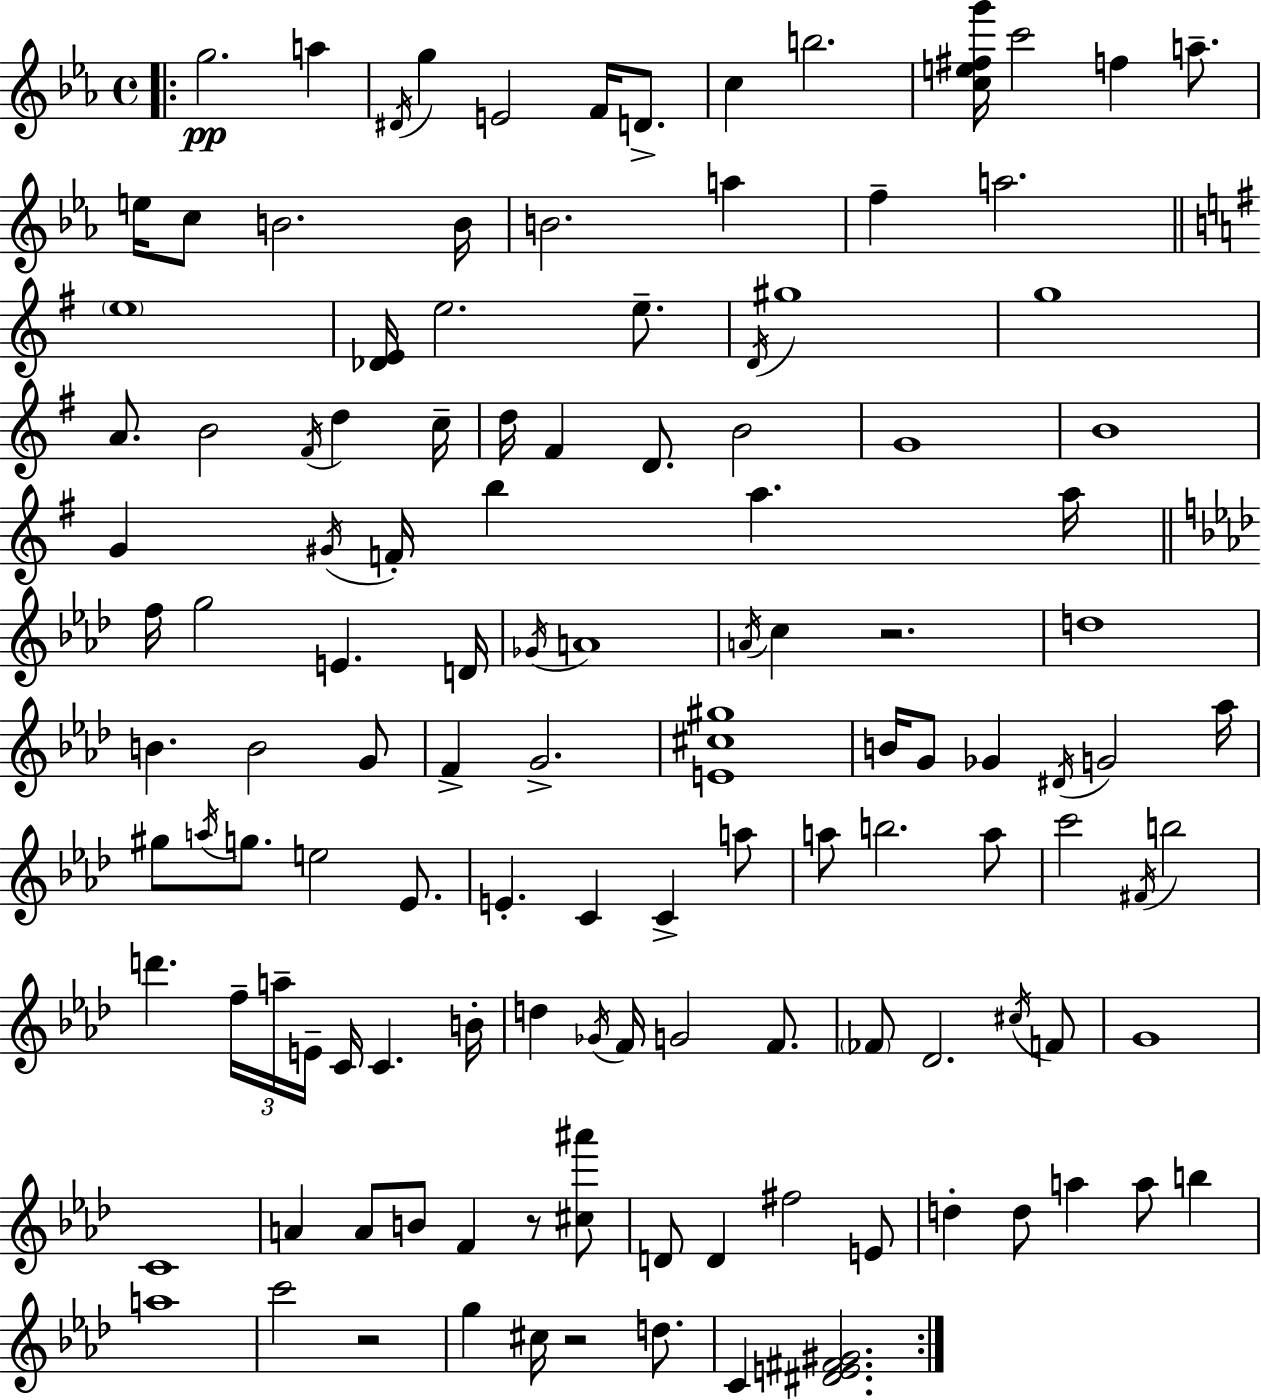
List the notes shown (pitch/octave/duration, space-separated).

G5/h. A5/q {D#4/s} G5/q E4/h F4/s D4/e. C5/q B5/h. [C5,E5,F#5,G6]/s C6/h F5/q A5/e. E5/s C5/e B4/h. B4/s B4/h. A5/q F5/q A5/h. E5/w [Db4,E4]/s E5/h. E5/e. {D4/s} G#5/w G5/w A4/e. B4/h {F#4/s} D5/q C5/s D5/s F#4/q D4/e. B4/h G4/w B4/w G4/q {G#4/s} F4/s B5/q A5/q. A5/s F5/s G5/h E4/q. D4/s {Gb4/s} A4/w {A4/s} C5/q R/h. D5/w B4/q. B4/h G4/e F4/q G4/h. [E4,C#5,G#5]/w B4/s G4/e Gb4/q {D#4/s} G4/h Ab5/s G#5/e {A5/s} G5/e. E5/h Eb4/e. E4/q. C4/q C4/q A5/e A5/e B5/h. A5/e C6/h {F#4/s} B5/h D6/q. 3(F5/s A5/s E4/s) C4/s C4/q. B4/s D5/q {Gb4/s} F4/s G4/h F4/e. Fb4/e Db4/h. {C#5/s} F4/e G4/w C4/w A4/q A4/e B4/e F4/q R/e [C#5,A#6]/e D4/e D4/q F#5/h E4/e D5/q D5/e A5/q A5/e B5/q A5/w C6/h R/h G5/q C#5/s R/h D5/e. C4/q [D#4,E4,F#4,G#4]/h.